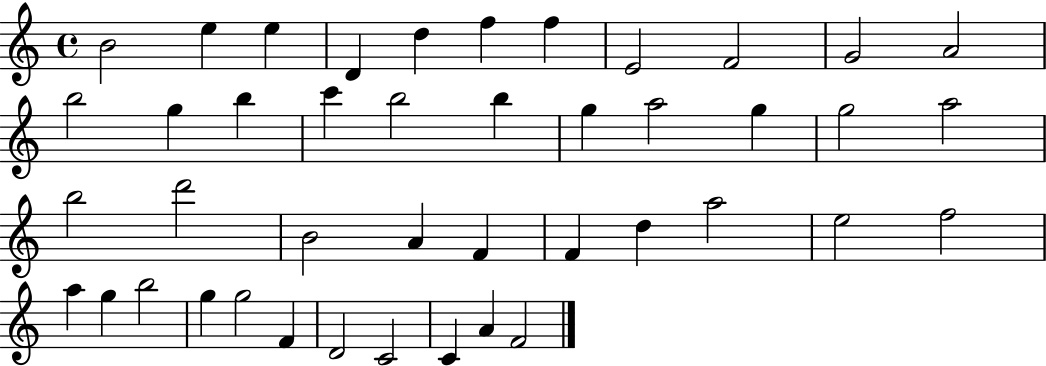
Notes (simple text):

B4/h E5/q E5/q D4/q D5/q F5/q F5/q E4/h F4/h G4/h A4/h B5/h G5/q B5/q C6/q B5/h B5/q G5/q A5/h G5/q G5/h A5/h B5/h D6/h B4/h A4/q F4/q F4/q D5/q A5/h E5/h F5/h A5/q G5/q B5/h G5/q G5/h F4/q D4/h C4/h C4/q A4/q F4/h